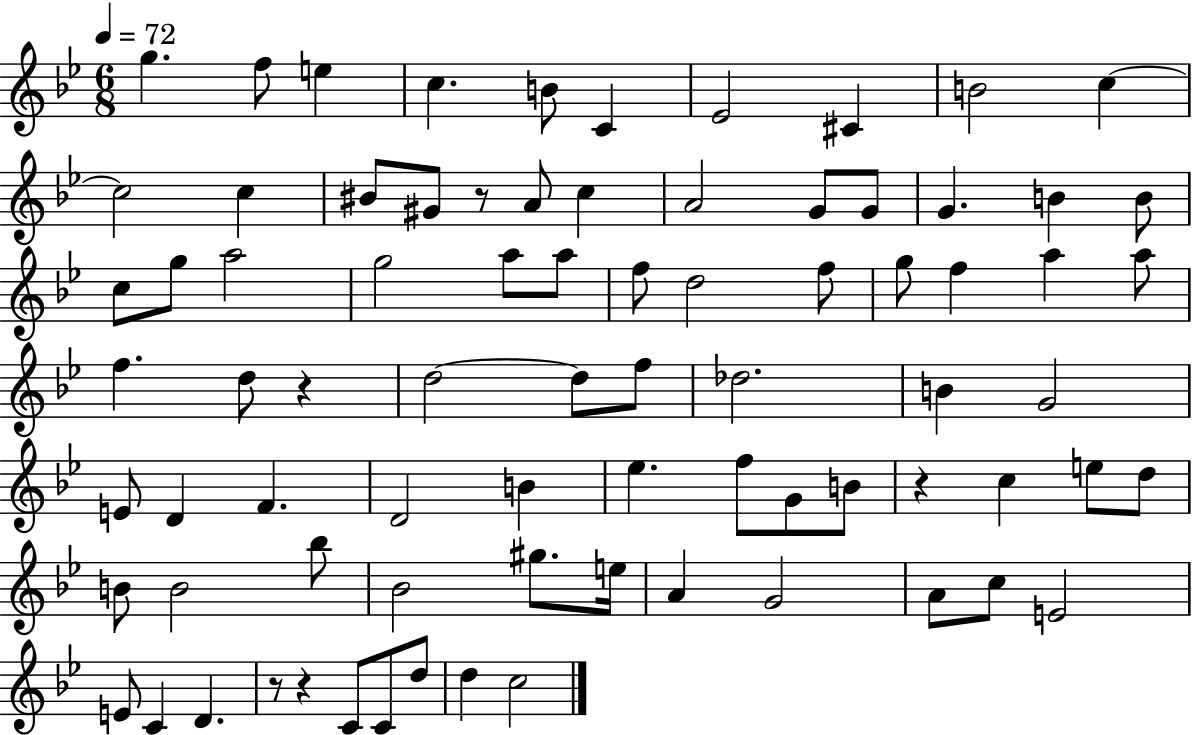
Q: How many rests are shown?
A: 5